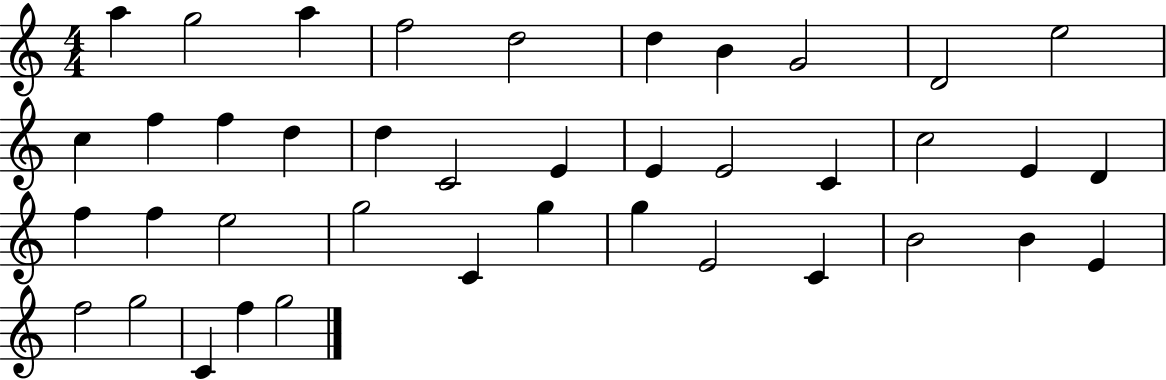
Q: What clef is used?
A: treble